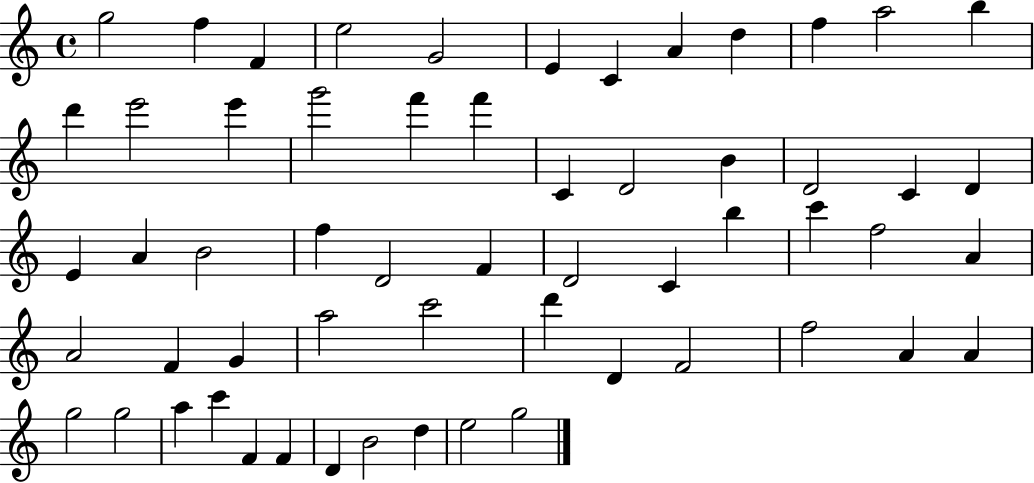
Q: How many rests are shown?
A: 0